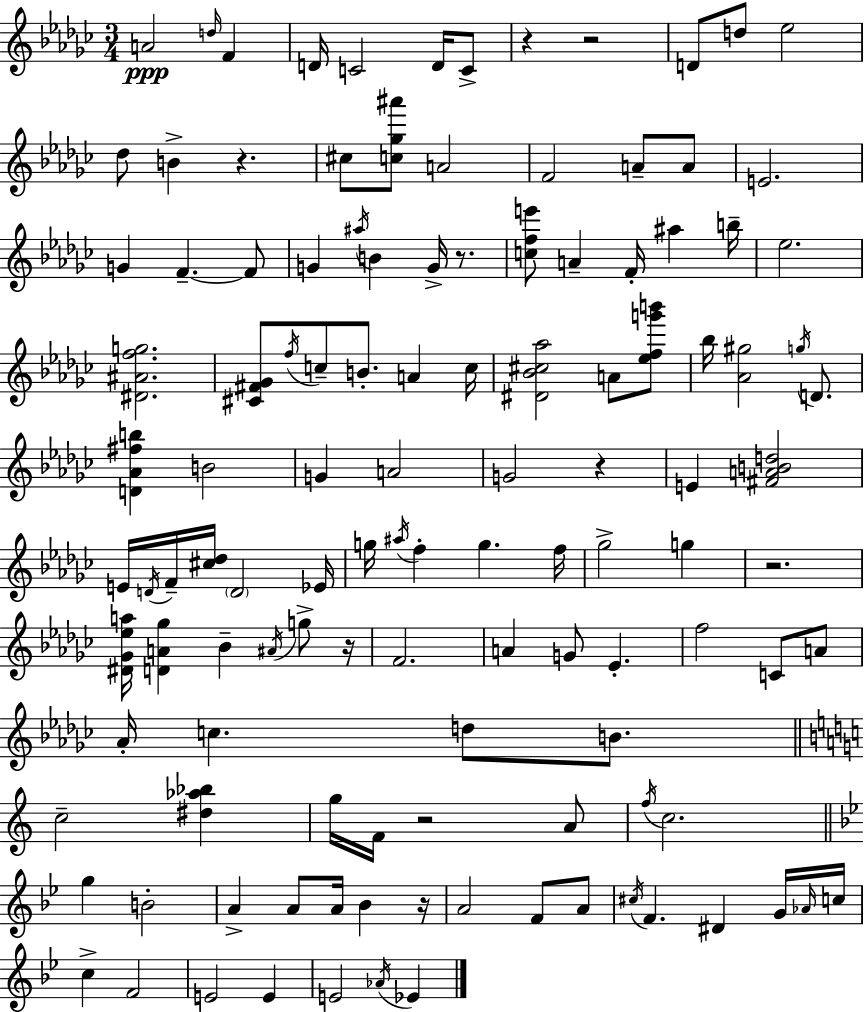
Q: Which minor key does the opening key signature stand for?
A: Eb minor